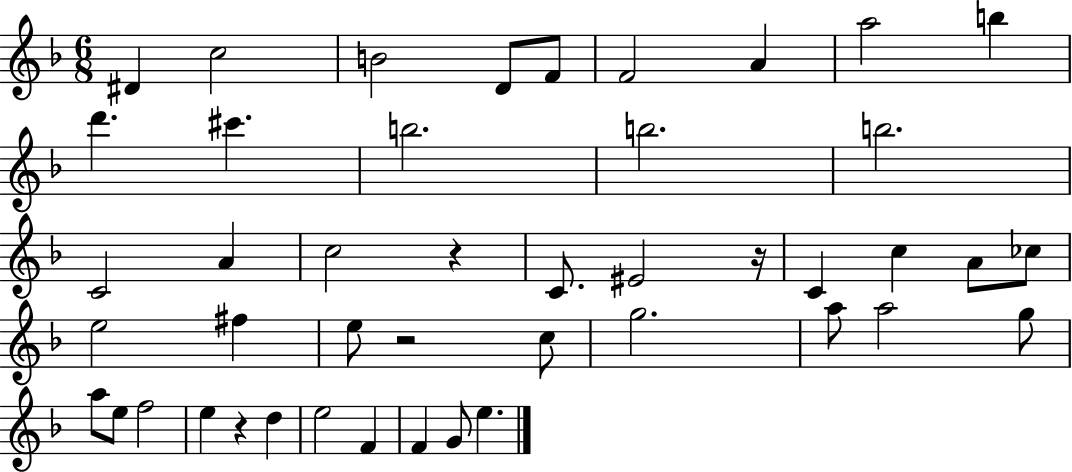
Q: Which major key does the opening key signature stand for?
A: F major